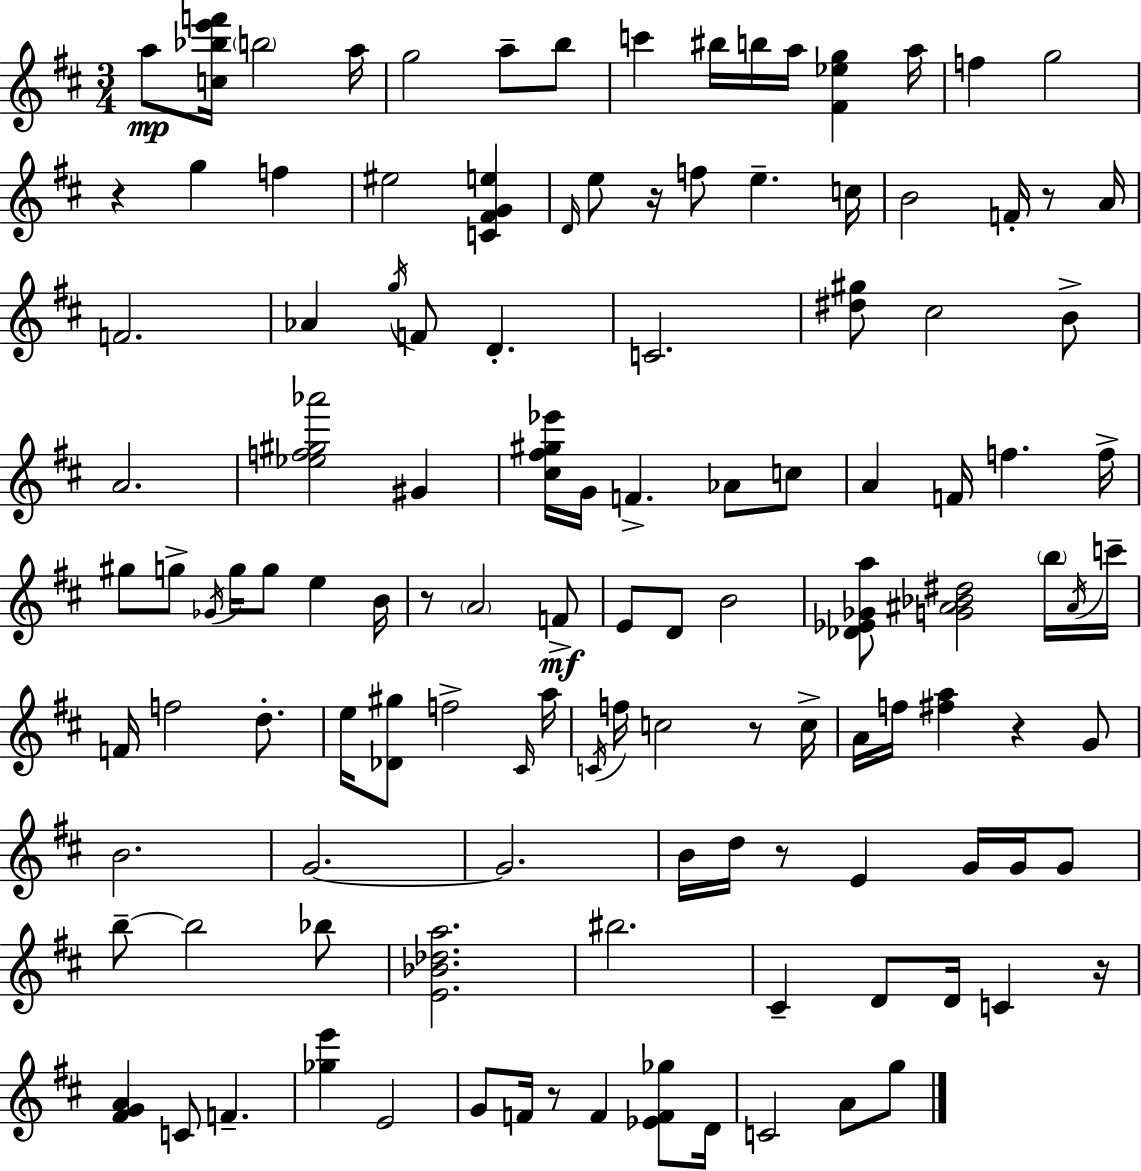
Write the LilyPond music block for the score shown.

{
  \clef treble
  \numericTimeSignature
  \time 3/4
  \key d \major
  a''8\mp <c'' bes'' e''' f'''>16 \parenthesize b''2 a''16 | g''2 a''8-- b''8 | c'''4 bis''16 b''16 a''16 <fis' ees'' g''>4 a''16 | f''4 g''2 | \break r4 g''4 f''4 | eis''2 <c' fis' g' e''>4 | \grace { d'16 } e''8 r16 f''8 e''4.-- c''16 | b'2 f'16-. r8 a'16 | \break f'2. | aes'4 \acciaccatura { g''16 } f'8 d'4.-. | c'2. | <dis'' gis''>8 cis''2 b'8-> | \break a'2. | <ees'' f'' gis'' aes'''>2 gis'4 | <cis'' fis'' gis'' ees'''>16 g'16 f'4.-> aes'8 c''8 | a'4 f'16 f''4. f''16-> | \break gis''8 g''8-> \acciaccatura { ges'16 } g''16 g''8 e''4 b'16 | r8 \parenthesize a'2 f'8->\mf | e'8 d'8 b'2 | <des' ees' ges' a''>8 <g' ais' bes' dis''>2 \parenthesize b''16 \acciaccatura { ais'16 } c'''16-- | \break f'16 f''2 d''8.-. | e''16 <des' gis''>8 f''2-> \grace { cis'16 } a''16 | \acciaccatura { c'16 } f''16 c''2 r8 c''16-> | a'16 f''16 <fis'' a''>4 r4 g'8 | \break b'2. | g'2.~ | g'2. | b'16 d''16 r8 e'4 g'16 g'16 g'8 | \break b''8--~ b''2 bes''8 | <e' bes' des'' a''>2. | bis''2. | cis'4-- d'8 d'16 c'4 r16 | \break <fis' g' a'>4 c'8 f'4.-- | <ges'' e'''>4 e'2 | g'8 f'16 r8 f'4 <ees' f' ges''>8 d'16 | c'2 a'8 g''8 | \break \bar "|."
}